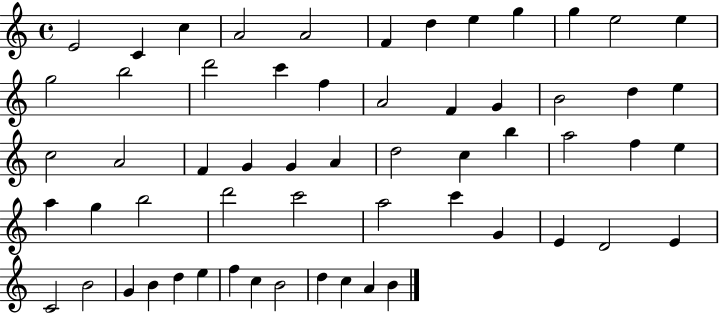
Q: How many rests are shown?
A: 0